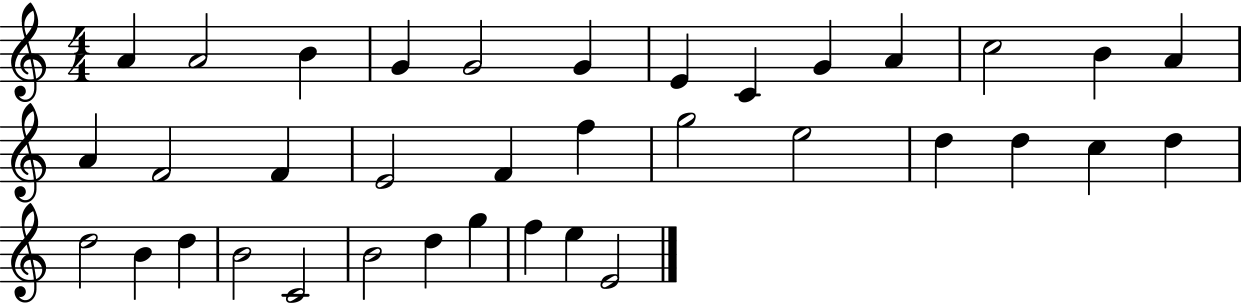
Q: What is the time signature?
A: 4/4